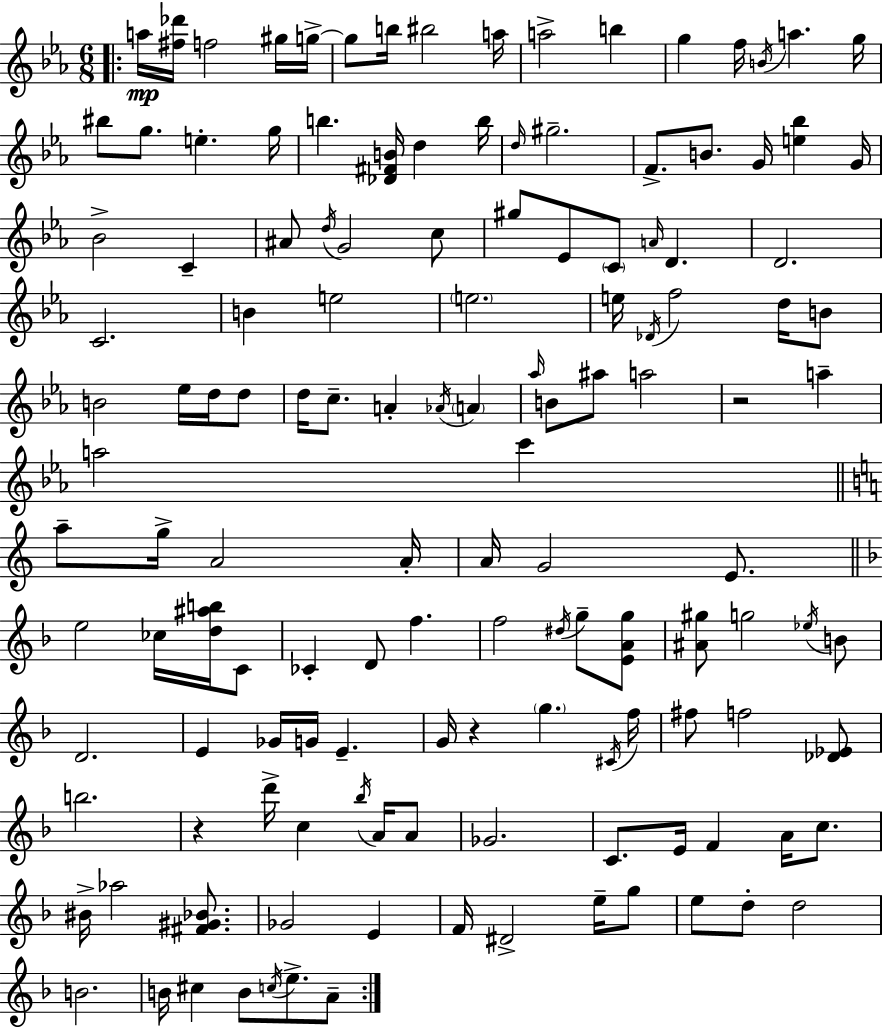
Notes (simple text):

A5/s [F#5,Db6]/s F5/h G#5/s G5/s G5/e B5/s B#5/h A5/s A5/h B5/q G5/q F5/s {B4/s} A5/q. G5/s B#5/e G5/e. E5/q. G5/s B5/q. [Db4,F#4,B4]/s D5/q B5/s {D5/s} G#5/h. F4/e. B4/e. G4/s [E5,Bb5]/q G4/s Bb4/h C4/q A#4/e {D5/s} G4/h C5/e G#5/e Eb4/e C4/e {A4/s} D4/q. D4/h. C4/h. B4/q E5/h E5/h. E5/s {Db4/s} F5/h D5/s B4/e B4/h Eb5/s D5/s D5/e D5/s C5/e. A4/q {Ab4/s} A4/q {Ab5/s} B4/e A#5/e A5/h R/h A5/q A5/h C6/q A5/e G5/s A4/h A4/s A4/s G4/h E4/e. E5/h Cb5/s [D5,A#5,B5]/s C4/e Cb4/q D4/e F5/q. F5/h {D#5/s} G5/e [E4,A4,G5]/e [A#4,G#5]/e G5/h {Eb5/s} B4/e D4/h. E4/q Gb4/s G4/s E4/q. G4/s R/q G5/q. {C#4/s} F5/s F#5/e F5/h [Db4,Eb4]/e B5/h. R/q D6/s C5/q {Bb5/s} A4/s A4/e Gb4/h. C4/e. E4/s F4/q A4/s C5/e. B#4/s Ab5/h [F#4,G#4,Bb4]/e. Gb4/h E4/q F4/s D#4/h E5/s G5/e E5/e D5/e D5/h B4/h. B4/s C#5/q B4/e {C5/s} E5/e. A4/e